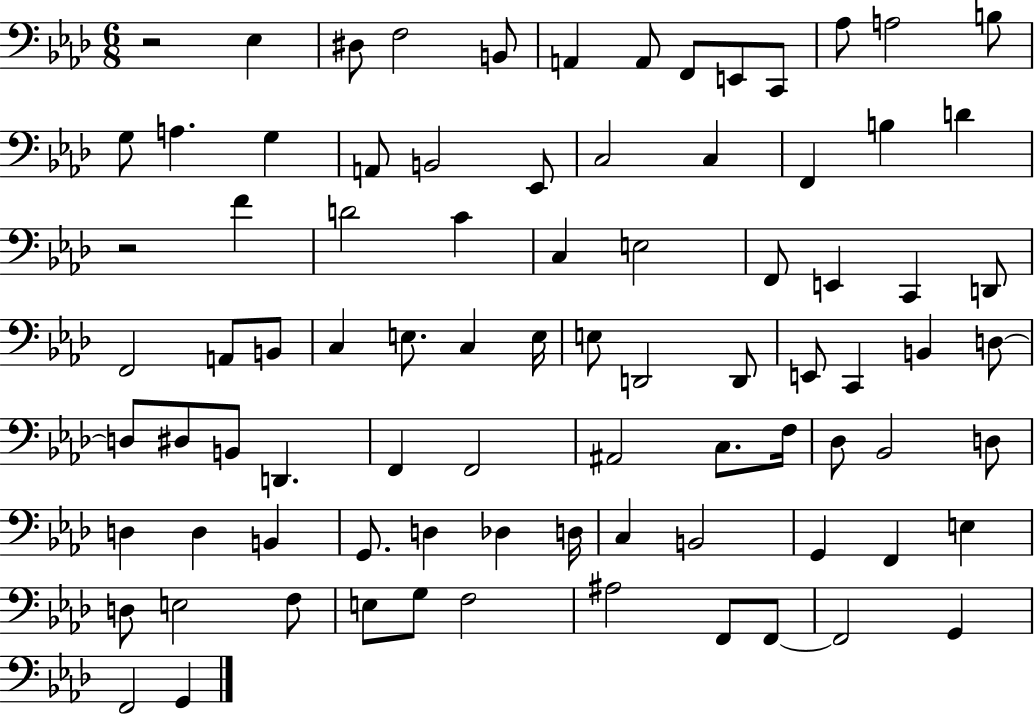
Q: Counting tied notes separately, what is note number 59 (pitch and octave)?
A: D3